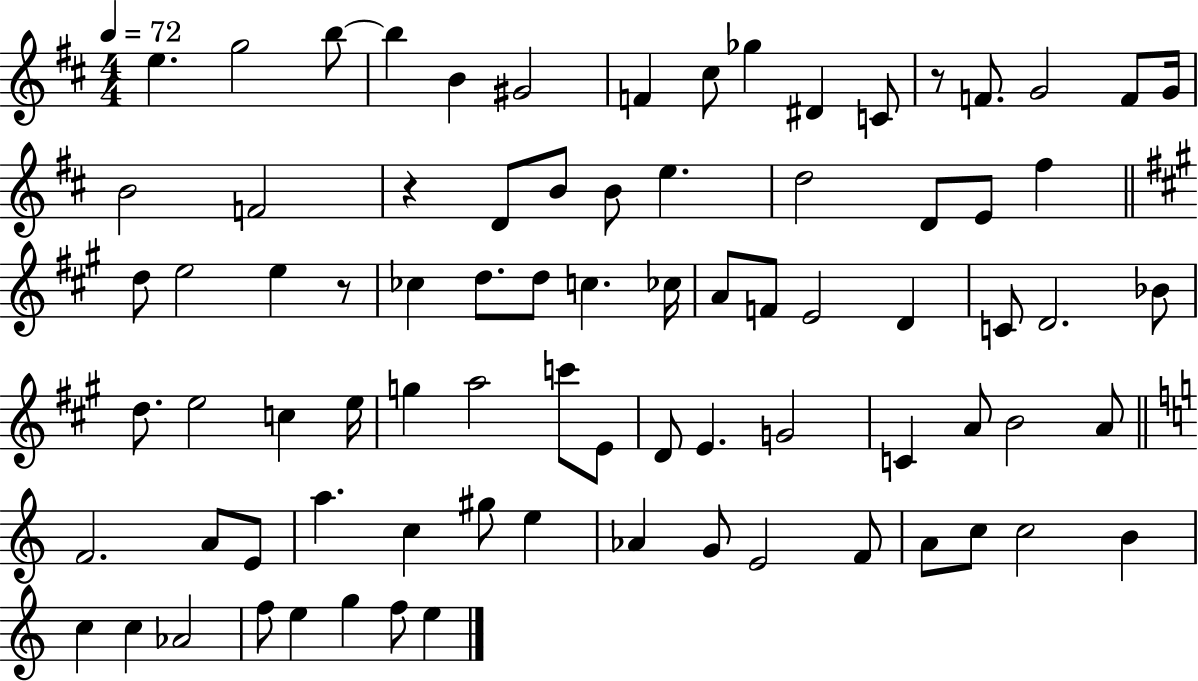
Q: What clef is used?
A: treble